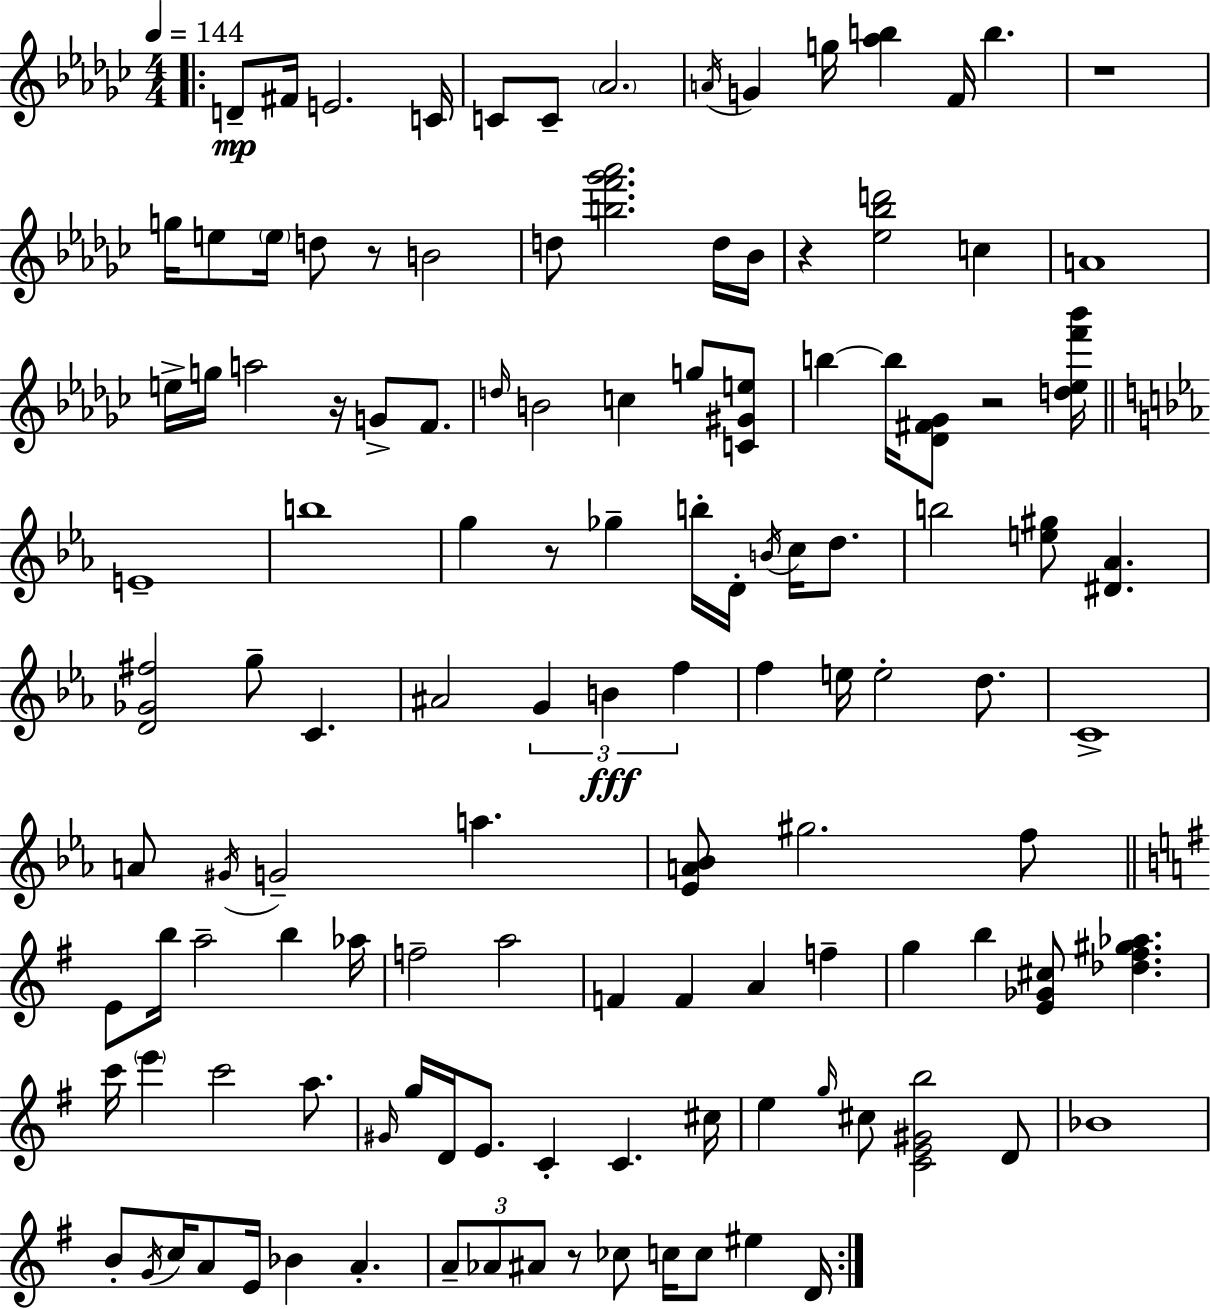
X:1
T:
M:4/4
L:1/8
Q:1/4=144
K:Ebm
|: !mp!!tenuto!=D ^F/2 =E6 =C/2 | =C !tenuto!=C A6 | {/=A/2} =G2 =g/2 [_a=b]2 F/2 =b3 | z8 |
=g/2 =e =e/2 =d z =B4 | =d [=bf'g'a']6 =d/2 _B/2 | z2 [eb=d']4 =c2 | =A8 |
!accent!=e/2 =g/2 =a4 z/2 !accent!=G F3/2 | {=d/2} =B4 =c2 =g [=C^G=e] | =b2- =b/2 [D^FG] z4 [=de=f'_b']/2 ||
K:Eb
!tenuto!=E8 | =b8 | g2 z !tenuto!_g2 .=b/2 .D/2 {/=B/2} c/2 d3/2 | =b4 [=e^g] [^DA]3 |
[D_G^f]4 !tenuto!=g C3 | ^A4 (3G2 !fff!=B2 f2 | f2 =e/2 .=e4 d3/2 | !accent!C8 |
=A {/^G/2} !tenuto!=G4 =a3 | [E=AB] ^g6 f ||
K:G
E b/2 !tenuto!a4 b2 _a/2 | !tenuto!=f4 a4 | =F2 =F2 A2 !tenuto!=f2 | g2 b2 [E_G^c] [_df^g_a]3 |
c'/2 e'2 c'4 a3/2 | {^G/2} =g/2 D/2 E3/2 .C2 C3 ^c/2 | e2 {g/2} ^c [=CE^Gb]4 D | _B8 |
.B {/G/2} c/2 A E/2 _B2 .A3 | (3!tenuto!A _A ^A z _c =c/2 =c ^e2 D/2 :|